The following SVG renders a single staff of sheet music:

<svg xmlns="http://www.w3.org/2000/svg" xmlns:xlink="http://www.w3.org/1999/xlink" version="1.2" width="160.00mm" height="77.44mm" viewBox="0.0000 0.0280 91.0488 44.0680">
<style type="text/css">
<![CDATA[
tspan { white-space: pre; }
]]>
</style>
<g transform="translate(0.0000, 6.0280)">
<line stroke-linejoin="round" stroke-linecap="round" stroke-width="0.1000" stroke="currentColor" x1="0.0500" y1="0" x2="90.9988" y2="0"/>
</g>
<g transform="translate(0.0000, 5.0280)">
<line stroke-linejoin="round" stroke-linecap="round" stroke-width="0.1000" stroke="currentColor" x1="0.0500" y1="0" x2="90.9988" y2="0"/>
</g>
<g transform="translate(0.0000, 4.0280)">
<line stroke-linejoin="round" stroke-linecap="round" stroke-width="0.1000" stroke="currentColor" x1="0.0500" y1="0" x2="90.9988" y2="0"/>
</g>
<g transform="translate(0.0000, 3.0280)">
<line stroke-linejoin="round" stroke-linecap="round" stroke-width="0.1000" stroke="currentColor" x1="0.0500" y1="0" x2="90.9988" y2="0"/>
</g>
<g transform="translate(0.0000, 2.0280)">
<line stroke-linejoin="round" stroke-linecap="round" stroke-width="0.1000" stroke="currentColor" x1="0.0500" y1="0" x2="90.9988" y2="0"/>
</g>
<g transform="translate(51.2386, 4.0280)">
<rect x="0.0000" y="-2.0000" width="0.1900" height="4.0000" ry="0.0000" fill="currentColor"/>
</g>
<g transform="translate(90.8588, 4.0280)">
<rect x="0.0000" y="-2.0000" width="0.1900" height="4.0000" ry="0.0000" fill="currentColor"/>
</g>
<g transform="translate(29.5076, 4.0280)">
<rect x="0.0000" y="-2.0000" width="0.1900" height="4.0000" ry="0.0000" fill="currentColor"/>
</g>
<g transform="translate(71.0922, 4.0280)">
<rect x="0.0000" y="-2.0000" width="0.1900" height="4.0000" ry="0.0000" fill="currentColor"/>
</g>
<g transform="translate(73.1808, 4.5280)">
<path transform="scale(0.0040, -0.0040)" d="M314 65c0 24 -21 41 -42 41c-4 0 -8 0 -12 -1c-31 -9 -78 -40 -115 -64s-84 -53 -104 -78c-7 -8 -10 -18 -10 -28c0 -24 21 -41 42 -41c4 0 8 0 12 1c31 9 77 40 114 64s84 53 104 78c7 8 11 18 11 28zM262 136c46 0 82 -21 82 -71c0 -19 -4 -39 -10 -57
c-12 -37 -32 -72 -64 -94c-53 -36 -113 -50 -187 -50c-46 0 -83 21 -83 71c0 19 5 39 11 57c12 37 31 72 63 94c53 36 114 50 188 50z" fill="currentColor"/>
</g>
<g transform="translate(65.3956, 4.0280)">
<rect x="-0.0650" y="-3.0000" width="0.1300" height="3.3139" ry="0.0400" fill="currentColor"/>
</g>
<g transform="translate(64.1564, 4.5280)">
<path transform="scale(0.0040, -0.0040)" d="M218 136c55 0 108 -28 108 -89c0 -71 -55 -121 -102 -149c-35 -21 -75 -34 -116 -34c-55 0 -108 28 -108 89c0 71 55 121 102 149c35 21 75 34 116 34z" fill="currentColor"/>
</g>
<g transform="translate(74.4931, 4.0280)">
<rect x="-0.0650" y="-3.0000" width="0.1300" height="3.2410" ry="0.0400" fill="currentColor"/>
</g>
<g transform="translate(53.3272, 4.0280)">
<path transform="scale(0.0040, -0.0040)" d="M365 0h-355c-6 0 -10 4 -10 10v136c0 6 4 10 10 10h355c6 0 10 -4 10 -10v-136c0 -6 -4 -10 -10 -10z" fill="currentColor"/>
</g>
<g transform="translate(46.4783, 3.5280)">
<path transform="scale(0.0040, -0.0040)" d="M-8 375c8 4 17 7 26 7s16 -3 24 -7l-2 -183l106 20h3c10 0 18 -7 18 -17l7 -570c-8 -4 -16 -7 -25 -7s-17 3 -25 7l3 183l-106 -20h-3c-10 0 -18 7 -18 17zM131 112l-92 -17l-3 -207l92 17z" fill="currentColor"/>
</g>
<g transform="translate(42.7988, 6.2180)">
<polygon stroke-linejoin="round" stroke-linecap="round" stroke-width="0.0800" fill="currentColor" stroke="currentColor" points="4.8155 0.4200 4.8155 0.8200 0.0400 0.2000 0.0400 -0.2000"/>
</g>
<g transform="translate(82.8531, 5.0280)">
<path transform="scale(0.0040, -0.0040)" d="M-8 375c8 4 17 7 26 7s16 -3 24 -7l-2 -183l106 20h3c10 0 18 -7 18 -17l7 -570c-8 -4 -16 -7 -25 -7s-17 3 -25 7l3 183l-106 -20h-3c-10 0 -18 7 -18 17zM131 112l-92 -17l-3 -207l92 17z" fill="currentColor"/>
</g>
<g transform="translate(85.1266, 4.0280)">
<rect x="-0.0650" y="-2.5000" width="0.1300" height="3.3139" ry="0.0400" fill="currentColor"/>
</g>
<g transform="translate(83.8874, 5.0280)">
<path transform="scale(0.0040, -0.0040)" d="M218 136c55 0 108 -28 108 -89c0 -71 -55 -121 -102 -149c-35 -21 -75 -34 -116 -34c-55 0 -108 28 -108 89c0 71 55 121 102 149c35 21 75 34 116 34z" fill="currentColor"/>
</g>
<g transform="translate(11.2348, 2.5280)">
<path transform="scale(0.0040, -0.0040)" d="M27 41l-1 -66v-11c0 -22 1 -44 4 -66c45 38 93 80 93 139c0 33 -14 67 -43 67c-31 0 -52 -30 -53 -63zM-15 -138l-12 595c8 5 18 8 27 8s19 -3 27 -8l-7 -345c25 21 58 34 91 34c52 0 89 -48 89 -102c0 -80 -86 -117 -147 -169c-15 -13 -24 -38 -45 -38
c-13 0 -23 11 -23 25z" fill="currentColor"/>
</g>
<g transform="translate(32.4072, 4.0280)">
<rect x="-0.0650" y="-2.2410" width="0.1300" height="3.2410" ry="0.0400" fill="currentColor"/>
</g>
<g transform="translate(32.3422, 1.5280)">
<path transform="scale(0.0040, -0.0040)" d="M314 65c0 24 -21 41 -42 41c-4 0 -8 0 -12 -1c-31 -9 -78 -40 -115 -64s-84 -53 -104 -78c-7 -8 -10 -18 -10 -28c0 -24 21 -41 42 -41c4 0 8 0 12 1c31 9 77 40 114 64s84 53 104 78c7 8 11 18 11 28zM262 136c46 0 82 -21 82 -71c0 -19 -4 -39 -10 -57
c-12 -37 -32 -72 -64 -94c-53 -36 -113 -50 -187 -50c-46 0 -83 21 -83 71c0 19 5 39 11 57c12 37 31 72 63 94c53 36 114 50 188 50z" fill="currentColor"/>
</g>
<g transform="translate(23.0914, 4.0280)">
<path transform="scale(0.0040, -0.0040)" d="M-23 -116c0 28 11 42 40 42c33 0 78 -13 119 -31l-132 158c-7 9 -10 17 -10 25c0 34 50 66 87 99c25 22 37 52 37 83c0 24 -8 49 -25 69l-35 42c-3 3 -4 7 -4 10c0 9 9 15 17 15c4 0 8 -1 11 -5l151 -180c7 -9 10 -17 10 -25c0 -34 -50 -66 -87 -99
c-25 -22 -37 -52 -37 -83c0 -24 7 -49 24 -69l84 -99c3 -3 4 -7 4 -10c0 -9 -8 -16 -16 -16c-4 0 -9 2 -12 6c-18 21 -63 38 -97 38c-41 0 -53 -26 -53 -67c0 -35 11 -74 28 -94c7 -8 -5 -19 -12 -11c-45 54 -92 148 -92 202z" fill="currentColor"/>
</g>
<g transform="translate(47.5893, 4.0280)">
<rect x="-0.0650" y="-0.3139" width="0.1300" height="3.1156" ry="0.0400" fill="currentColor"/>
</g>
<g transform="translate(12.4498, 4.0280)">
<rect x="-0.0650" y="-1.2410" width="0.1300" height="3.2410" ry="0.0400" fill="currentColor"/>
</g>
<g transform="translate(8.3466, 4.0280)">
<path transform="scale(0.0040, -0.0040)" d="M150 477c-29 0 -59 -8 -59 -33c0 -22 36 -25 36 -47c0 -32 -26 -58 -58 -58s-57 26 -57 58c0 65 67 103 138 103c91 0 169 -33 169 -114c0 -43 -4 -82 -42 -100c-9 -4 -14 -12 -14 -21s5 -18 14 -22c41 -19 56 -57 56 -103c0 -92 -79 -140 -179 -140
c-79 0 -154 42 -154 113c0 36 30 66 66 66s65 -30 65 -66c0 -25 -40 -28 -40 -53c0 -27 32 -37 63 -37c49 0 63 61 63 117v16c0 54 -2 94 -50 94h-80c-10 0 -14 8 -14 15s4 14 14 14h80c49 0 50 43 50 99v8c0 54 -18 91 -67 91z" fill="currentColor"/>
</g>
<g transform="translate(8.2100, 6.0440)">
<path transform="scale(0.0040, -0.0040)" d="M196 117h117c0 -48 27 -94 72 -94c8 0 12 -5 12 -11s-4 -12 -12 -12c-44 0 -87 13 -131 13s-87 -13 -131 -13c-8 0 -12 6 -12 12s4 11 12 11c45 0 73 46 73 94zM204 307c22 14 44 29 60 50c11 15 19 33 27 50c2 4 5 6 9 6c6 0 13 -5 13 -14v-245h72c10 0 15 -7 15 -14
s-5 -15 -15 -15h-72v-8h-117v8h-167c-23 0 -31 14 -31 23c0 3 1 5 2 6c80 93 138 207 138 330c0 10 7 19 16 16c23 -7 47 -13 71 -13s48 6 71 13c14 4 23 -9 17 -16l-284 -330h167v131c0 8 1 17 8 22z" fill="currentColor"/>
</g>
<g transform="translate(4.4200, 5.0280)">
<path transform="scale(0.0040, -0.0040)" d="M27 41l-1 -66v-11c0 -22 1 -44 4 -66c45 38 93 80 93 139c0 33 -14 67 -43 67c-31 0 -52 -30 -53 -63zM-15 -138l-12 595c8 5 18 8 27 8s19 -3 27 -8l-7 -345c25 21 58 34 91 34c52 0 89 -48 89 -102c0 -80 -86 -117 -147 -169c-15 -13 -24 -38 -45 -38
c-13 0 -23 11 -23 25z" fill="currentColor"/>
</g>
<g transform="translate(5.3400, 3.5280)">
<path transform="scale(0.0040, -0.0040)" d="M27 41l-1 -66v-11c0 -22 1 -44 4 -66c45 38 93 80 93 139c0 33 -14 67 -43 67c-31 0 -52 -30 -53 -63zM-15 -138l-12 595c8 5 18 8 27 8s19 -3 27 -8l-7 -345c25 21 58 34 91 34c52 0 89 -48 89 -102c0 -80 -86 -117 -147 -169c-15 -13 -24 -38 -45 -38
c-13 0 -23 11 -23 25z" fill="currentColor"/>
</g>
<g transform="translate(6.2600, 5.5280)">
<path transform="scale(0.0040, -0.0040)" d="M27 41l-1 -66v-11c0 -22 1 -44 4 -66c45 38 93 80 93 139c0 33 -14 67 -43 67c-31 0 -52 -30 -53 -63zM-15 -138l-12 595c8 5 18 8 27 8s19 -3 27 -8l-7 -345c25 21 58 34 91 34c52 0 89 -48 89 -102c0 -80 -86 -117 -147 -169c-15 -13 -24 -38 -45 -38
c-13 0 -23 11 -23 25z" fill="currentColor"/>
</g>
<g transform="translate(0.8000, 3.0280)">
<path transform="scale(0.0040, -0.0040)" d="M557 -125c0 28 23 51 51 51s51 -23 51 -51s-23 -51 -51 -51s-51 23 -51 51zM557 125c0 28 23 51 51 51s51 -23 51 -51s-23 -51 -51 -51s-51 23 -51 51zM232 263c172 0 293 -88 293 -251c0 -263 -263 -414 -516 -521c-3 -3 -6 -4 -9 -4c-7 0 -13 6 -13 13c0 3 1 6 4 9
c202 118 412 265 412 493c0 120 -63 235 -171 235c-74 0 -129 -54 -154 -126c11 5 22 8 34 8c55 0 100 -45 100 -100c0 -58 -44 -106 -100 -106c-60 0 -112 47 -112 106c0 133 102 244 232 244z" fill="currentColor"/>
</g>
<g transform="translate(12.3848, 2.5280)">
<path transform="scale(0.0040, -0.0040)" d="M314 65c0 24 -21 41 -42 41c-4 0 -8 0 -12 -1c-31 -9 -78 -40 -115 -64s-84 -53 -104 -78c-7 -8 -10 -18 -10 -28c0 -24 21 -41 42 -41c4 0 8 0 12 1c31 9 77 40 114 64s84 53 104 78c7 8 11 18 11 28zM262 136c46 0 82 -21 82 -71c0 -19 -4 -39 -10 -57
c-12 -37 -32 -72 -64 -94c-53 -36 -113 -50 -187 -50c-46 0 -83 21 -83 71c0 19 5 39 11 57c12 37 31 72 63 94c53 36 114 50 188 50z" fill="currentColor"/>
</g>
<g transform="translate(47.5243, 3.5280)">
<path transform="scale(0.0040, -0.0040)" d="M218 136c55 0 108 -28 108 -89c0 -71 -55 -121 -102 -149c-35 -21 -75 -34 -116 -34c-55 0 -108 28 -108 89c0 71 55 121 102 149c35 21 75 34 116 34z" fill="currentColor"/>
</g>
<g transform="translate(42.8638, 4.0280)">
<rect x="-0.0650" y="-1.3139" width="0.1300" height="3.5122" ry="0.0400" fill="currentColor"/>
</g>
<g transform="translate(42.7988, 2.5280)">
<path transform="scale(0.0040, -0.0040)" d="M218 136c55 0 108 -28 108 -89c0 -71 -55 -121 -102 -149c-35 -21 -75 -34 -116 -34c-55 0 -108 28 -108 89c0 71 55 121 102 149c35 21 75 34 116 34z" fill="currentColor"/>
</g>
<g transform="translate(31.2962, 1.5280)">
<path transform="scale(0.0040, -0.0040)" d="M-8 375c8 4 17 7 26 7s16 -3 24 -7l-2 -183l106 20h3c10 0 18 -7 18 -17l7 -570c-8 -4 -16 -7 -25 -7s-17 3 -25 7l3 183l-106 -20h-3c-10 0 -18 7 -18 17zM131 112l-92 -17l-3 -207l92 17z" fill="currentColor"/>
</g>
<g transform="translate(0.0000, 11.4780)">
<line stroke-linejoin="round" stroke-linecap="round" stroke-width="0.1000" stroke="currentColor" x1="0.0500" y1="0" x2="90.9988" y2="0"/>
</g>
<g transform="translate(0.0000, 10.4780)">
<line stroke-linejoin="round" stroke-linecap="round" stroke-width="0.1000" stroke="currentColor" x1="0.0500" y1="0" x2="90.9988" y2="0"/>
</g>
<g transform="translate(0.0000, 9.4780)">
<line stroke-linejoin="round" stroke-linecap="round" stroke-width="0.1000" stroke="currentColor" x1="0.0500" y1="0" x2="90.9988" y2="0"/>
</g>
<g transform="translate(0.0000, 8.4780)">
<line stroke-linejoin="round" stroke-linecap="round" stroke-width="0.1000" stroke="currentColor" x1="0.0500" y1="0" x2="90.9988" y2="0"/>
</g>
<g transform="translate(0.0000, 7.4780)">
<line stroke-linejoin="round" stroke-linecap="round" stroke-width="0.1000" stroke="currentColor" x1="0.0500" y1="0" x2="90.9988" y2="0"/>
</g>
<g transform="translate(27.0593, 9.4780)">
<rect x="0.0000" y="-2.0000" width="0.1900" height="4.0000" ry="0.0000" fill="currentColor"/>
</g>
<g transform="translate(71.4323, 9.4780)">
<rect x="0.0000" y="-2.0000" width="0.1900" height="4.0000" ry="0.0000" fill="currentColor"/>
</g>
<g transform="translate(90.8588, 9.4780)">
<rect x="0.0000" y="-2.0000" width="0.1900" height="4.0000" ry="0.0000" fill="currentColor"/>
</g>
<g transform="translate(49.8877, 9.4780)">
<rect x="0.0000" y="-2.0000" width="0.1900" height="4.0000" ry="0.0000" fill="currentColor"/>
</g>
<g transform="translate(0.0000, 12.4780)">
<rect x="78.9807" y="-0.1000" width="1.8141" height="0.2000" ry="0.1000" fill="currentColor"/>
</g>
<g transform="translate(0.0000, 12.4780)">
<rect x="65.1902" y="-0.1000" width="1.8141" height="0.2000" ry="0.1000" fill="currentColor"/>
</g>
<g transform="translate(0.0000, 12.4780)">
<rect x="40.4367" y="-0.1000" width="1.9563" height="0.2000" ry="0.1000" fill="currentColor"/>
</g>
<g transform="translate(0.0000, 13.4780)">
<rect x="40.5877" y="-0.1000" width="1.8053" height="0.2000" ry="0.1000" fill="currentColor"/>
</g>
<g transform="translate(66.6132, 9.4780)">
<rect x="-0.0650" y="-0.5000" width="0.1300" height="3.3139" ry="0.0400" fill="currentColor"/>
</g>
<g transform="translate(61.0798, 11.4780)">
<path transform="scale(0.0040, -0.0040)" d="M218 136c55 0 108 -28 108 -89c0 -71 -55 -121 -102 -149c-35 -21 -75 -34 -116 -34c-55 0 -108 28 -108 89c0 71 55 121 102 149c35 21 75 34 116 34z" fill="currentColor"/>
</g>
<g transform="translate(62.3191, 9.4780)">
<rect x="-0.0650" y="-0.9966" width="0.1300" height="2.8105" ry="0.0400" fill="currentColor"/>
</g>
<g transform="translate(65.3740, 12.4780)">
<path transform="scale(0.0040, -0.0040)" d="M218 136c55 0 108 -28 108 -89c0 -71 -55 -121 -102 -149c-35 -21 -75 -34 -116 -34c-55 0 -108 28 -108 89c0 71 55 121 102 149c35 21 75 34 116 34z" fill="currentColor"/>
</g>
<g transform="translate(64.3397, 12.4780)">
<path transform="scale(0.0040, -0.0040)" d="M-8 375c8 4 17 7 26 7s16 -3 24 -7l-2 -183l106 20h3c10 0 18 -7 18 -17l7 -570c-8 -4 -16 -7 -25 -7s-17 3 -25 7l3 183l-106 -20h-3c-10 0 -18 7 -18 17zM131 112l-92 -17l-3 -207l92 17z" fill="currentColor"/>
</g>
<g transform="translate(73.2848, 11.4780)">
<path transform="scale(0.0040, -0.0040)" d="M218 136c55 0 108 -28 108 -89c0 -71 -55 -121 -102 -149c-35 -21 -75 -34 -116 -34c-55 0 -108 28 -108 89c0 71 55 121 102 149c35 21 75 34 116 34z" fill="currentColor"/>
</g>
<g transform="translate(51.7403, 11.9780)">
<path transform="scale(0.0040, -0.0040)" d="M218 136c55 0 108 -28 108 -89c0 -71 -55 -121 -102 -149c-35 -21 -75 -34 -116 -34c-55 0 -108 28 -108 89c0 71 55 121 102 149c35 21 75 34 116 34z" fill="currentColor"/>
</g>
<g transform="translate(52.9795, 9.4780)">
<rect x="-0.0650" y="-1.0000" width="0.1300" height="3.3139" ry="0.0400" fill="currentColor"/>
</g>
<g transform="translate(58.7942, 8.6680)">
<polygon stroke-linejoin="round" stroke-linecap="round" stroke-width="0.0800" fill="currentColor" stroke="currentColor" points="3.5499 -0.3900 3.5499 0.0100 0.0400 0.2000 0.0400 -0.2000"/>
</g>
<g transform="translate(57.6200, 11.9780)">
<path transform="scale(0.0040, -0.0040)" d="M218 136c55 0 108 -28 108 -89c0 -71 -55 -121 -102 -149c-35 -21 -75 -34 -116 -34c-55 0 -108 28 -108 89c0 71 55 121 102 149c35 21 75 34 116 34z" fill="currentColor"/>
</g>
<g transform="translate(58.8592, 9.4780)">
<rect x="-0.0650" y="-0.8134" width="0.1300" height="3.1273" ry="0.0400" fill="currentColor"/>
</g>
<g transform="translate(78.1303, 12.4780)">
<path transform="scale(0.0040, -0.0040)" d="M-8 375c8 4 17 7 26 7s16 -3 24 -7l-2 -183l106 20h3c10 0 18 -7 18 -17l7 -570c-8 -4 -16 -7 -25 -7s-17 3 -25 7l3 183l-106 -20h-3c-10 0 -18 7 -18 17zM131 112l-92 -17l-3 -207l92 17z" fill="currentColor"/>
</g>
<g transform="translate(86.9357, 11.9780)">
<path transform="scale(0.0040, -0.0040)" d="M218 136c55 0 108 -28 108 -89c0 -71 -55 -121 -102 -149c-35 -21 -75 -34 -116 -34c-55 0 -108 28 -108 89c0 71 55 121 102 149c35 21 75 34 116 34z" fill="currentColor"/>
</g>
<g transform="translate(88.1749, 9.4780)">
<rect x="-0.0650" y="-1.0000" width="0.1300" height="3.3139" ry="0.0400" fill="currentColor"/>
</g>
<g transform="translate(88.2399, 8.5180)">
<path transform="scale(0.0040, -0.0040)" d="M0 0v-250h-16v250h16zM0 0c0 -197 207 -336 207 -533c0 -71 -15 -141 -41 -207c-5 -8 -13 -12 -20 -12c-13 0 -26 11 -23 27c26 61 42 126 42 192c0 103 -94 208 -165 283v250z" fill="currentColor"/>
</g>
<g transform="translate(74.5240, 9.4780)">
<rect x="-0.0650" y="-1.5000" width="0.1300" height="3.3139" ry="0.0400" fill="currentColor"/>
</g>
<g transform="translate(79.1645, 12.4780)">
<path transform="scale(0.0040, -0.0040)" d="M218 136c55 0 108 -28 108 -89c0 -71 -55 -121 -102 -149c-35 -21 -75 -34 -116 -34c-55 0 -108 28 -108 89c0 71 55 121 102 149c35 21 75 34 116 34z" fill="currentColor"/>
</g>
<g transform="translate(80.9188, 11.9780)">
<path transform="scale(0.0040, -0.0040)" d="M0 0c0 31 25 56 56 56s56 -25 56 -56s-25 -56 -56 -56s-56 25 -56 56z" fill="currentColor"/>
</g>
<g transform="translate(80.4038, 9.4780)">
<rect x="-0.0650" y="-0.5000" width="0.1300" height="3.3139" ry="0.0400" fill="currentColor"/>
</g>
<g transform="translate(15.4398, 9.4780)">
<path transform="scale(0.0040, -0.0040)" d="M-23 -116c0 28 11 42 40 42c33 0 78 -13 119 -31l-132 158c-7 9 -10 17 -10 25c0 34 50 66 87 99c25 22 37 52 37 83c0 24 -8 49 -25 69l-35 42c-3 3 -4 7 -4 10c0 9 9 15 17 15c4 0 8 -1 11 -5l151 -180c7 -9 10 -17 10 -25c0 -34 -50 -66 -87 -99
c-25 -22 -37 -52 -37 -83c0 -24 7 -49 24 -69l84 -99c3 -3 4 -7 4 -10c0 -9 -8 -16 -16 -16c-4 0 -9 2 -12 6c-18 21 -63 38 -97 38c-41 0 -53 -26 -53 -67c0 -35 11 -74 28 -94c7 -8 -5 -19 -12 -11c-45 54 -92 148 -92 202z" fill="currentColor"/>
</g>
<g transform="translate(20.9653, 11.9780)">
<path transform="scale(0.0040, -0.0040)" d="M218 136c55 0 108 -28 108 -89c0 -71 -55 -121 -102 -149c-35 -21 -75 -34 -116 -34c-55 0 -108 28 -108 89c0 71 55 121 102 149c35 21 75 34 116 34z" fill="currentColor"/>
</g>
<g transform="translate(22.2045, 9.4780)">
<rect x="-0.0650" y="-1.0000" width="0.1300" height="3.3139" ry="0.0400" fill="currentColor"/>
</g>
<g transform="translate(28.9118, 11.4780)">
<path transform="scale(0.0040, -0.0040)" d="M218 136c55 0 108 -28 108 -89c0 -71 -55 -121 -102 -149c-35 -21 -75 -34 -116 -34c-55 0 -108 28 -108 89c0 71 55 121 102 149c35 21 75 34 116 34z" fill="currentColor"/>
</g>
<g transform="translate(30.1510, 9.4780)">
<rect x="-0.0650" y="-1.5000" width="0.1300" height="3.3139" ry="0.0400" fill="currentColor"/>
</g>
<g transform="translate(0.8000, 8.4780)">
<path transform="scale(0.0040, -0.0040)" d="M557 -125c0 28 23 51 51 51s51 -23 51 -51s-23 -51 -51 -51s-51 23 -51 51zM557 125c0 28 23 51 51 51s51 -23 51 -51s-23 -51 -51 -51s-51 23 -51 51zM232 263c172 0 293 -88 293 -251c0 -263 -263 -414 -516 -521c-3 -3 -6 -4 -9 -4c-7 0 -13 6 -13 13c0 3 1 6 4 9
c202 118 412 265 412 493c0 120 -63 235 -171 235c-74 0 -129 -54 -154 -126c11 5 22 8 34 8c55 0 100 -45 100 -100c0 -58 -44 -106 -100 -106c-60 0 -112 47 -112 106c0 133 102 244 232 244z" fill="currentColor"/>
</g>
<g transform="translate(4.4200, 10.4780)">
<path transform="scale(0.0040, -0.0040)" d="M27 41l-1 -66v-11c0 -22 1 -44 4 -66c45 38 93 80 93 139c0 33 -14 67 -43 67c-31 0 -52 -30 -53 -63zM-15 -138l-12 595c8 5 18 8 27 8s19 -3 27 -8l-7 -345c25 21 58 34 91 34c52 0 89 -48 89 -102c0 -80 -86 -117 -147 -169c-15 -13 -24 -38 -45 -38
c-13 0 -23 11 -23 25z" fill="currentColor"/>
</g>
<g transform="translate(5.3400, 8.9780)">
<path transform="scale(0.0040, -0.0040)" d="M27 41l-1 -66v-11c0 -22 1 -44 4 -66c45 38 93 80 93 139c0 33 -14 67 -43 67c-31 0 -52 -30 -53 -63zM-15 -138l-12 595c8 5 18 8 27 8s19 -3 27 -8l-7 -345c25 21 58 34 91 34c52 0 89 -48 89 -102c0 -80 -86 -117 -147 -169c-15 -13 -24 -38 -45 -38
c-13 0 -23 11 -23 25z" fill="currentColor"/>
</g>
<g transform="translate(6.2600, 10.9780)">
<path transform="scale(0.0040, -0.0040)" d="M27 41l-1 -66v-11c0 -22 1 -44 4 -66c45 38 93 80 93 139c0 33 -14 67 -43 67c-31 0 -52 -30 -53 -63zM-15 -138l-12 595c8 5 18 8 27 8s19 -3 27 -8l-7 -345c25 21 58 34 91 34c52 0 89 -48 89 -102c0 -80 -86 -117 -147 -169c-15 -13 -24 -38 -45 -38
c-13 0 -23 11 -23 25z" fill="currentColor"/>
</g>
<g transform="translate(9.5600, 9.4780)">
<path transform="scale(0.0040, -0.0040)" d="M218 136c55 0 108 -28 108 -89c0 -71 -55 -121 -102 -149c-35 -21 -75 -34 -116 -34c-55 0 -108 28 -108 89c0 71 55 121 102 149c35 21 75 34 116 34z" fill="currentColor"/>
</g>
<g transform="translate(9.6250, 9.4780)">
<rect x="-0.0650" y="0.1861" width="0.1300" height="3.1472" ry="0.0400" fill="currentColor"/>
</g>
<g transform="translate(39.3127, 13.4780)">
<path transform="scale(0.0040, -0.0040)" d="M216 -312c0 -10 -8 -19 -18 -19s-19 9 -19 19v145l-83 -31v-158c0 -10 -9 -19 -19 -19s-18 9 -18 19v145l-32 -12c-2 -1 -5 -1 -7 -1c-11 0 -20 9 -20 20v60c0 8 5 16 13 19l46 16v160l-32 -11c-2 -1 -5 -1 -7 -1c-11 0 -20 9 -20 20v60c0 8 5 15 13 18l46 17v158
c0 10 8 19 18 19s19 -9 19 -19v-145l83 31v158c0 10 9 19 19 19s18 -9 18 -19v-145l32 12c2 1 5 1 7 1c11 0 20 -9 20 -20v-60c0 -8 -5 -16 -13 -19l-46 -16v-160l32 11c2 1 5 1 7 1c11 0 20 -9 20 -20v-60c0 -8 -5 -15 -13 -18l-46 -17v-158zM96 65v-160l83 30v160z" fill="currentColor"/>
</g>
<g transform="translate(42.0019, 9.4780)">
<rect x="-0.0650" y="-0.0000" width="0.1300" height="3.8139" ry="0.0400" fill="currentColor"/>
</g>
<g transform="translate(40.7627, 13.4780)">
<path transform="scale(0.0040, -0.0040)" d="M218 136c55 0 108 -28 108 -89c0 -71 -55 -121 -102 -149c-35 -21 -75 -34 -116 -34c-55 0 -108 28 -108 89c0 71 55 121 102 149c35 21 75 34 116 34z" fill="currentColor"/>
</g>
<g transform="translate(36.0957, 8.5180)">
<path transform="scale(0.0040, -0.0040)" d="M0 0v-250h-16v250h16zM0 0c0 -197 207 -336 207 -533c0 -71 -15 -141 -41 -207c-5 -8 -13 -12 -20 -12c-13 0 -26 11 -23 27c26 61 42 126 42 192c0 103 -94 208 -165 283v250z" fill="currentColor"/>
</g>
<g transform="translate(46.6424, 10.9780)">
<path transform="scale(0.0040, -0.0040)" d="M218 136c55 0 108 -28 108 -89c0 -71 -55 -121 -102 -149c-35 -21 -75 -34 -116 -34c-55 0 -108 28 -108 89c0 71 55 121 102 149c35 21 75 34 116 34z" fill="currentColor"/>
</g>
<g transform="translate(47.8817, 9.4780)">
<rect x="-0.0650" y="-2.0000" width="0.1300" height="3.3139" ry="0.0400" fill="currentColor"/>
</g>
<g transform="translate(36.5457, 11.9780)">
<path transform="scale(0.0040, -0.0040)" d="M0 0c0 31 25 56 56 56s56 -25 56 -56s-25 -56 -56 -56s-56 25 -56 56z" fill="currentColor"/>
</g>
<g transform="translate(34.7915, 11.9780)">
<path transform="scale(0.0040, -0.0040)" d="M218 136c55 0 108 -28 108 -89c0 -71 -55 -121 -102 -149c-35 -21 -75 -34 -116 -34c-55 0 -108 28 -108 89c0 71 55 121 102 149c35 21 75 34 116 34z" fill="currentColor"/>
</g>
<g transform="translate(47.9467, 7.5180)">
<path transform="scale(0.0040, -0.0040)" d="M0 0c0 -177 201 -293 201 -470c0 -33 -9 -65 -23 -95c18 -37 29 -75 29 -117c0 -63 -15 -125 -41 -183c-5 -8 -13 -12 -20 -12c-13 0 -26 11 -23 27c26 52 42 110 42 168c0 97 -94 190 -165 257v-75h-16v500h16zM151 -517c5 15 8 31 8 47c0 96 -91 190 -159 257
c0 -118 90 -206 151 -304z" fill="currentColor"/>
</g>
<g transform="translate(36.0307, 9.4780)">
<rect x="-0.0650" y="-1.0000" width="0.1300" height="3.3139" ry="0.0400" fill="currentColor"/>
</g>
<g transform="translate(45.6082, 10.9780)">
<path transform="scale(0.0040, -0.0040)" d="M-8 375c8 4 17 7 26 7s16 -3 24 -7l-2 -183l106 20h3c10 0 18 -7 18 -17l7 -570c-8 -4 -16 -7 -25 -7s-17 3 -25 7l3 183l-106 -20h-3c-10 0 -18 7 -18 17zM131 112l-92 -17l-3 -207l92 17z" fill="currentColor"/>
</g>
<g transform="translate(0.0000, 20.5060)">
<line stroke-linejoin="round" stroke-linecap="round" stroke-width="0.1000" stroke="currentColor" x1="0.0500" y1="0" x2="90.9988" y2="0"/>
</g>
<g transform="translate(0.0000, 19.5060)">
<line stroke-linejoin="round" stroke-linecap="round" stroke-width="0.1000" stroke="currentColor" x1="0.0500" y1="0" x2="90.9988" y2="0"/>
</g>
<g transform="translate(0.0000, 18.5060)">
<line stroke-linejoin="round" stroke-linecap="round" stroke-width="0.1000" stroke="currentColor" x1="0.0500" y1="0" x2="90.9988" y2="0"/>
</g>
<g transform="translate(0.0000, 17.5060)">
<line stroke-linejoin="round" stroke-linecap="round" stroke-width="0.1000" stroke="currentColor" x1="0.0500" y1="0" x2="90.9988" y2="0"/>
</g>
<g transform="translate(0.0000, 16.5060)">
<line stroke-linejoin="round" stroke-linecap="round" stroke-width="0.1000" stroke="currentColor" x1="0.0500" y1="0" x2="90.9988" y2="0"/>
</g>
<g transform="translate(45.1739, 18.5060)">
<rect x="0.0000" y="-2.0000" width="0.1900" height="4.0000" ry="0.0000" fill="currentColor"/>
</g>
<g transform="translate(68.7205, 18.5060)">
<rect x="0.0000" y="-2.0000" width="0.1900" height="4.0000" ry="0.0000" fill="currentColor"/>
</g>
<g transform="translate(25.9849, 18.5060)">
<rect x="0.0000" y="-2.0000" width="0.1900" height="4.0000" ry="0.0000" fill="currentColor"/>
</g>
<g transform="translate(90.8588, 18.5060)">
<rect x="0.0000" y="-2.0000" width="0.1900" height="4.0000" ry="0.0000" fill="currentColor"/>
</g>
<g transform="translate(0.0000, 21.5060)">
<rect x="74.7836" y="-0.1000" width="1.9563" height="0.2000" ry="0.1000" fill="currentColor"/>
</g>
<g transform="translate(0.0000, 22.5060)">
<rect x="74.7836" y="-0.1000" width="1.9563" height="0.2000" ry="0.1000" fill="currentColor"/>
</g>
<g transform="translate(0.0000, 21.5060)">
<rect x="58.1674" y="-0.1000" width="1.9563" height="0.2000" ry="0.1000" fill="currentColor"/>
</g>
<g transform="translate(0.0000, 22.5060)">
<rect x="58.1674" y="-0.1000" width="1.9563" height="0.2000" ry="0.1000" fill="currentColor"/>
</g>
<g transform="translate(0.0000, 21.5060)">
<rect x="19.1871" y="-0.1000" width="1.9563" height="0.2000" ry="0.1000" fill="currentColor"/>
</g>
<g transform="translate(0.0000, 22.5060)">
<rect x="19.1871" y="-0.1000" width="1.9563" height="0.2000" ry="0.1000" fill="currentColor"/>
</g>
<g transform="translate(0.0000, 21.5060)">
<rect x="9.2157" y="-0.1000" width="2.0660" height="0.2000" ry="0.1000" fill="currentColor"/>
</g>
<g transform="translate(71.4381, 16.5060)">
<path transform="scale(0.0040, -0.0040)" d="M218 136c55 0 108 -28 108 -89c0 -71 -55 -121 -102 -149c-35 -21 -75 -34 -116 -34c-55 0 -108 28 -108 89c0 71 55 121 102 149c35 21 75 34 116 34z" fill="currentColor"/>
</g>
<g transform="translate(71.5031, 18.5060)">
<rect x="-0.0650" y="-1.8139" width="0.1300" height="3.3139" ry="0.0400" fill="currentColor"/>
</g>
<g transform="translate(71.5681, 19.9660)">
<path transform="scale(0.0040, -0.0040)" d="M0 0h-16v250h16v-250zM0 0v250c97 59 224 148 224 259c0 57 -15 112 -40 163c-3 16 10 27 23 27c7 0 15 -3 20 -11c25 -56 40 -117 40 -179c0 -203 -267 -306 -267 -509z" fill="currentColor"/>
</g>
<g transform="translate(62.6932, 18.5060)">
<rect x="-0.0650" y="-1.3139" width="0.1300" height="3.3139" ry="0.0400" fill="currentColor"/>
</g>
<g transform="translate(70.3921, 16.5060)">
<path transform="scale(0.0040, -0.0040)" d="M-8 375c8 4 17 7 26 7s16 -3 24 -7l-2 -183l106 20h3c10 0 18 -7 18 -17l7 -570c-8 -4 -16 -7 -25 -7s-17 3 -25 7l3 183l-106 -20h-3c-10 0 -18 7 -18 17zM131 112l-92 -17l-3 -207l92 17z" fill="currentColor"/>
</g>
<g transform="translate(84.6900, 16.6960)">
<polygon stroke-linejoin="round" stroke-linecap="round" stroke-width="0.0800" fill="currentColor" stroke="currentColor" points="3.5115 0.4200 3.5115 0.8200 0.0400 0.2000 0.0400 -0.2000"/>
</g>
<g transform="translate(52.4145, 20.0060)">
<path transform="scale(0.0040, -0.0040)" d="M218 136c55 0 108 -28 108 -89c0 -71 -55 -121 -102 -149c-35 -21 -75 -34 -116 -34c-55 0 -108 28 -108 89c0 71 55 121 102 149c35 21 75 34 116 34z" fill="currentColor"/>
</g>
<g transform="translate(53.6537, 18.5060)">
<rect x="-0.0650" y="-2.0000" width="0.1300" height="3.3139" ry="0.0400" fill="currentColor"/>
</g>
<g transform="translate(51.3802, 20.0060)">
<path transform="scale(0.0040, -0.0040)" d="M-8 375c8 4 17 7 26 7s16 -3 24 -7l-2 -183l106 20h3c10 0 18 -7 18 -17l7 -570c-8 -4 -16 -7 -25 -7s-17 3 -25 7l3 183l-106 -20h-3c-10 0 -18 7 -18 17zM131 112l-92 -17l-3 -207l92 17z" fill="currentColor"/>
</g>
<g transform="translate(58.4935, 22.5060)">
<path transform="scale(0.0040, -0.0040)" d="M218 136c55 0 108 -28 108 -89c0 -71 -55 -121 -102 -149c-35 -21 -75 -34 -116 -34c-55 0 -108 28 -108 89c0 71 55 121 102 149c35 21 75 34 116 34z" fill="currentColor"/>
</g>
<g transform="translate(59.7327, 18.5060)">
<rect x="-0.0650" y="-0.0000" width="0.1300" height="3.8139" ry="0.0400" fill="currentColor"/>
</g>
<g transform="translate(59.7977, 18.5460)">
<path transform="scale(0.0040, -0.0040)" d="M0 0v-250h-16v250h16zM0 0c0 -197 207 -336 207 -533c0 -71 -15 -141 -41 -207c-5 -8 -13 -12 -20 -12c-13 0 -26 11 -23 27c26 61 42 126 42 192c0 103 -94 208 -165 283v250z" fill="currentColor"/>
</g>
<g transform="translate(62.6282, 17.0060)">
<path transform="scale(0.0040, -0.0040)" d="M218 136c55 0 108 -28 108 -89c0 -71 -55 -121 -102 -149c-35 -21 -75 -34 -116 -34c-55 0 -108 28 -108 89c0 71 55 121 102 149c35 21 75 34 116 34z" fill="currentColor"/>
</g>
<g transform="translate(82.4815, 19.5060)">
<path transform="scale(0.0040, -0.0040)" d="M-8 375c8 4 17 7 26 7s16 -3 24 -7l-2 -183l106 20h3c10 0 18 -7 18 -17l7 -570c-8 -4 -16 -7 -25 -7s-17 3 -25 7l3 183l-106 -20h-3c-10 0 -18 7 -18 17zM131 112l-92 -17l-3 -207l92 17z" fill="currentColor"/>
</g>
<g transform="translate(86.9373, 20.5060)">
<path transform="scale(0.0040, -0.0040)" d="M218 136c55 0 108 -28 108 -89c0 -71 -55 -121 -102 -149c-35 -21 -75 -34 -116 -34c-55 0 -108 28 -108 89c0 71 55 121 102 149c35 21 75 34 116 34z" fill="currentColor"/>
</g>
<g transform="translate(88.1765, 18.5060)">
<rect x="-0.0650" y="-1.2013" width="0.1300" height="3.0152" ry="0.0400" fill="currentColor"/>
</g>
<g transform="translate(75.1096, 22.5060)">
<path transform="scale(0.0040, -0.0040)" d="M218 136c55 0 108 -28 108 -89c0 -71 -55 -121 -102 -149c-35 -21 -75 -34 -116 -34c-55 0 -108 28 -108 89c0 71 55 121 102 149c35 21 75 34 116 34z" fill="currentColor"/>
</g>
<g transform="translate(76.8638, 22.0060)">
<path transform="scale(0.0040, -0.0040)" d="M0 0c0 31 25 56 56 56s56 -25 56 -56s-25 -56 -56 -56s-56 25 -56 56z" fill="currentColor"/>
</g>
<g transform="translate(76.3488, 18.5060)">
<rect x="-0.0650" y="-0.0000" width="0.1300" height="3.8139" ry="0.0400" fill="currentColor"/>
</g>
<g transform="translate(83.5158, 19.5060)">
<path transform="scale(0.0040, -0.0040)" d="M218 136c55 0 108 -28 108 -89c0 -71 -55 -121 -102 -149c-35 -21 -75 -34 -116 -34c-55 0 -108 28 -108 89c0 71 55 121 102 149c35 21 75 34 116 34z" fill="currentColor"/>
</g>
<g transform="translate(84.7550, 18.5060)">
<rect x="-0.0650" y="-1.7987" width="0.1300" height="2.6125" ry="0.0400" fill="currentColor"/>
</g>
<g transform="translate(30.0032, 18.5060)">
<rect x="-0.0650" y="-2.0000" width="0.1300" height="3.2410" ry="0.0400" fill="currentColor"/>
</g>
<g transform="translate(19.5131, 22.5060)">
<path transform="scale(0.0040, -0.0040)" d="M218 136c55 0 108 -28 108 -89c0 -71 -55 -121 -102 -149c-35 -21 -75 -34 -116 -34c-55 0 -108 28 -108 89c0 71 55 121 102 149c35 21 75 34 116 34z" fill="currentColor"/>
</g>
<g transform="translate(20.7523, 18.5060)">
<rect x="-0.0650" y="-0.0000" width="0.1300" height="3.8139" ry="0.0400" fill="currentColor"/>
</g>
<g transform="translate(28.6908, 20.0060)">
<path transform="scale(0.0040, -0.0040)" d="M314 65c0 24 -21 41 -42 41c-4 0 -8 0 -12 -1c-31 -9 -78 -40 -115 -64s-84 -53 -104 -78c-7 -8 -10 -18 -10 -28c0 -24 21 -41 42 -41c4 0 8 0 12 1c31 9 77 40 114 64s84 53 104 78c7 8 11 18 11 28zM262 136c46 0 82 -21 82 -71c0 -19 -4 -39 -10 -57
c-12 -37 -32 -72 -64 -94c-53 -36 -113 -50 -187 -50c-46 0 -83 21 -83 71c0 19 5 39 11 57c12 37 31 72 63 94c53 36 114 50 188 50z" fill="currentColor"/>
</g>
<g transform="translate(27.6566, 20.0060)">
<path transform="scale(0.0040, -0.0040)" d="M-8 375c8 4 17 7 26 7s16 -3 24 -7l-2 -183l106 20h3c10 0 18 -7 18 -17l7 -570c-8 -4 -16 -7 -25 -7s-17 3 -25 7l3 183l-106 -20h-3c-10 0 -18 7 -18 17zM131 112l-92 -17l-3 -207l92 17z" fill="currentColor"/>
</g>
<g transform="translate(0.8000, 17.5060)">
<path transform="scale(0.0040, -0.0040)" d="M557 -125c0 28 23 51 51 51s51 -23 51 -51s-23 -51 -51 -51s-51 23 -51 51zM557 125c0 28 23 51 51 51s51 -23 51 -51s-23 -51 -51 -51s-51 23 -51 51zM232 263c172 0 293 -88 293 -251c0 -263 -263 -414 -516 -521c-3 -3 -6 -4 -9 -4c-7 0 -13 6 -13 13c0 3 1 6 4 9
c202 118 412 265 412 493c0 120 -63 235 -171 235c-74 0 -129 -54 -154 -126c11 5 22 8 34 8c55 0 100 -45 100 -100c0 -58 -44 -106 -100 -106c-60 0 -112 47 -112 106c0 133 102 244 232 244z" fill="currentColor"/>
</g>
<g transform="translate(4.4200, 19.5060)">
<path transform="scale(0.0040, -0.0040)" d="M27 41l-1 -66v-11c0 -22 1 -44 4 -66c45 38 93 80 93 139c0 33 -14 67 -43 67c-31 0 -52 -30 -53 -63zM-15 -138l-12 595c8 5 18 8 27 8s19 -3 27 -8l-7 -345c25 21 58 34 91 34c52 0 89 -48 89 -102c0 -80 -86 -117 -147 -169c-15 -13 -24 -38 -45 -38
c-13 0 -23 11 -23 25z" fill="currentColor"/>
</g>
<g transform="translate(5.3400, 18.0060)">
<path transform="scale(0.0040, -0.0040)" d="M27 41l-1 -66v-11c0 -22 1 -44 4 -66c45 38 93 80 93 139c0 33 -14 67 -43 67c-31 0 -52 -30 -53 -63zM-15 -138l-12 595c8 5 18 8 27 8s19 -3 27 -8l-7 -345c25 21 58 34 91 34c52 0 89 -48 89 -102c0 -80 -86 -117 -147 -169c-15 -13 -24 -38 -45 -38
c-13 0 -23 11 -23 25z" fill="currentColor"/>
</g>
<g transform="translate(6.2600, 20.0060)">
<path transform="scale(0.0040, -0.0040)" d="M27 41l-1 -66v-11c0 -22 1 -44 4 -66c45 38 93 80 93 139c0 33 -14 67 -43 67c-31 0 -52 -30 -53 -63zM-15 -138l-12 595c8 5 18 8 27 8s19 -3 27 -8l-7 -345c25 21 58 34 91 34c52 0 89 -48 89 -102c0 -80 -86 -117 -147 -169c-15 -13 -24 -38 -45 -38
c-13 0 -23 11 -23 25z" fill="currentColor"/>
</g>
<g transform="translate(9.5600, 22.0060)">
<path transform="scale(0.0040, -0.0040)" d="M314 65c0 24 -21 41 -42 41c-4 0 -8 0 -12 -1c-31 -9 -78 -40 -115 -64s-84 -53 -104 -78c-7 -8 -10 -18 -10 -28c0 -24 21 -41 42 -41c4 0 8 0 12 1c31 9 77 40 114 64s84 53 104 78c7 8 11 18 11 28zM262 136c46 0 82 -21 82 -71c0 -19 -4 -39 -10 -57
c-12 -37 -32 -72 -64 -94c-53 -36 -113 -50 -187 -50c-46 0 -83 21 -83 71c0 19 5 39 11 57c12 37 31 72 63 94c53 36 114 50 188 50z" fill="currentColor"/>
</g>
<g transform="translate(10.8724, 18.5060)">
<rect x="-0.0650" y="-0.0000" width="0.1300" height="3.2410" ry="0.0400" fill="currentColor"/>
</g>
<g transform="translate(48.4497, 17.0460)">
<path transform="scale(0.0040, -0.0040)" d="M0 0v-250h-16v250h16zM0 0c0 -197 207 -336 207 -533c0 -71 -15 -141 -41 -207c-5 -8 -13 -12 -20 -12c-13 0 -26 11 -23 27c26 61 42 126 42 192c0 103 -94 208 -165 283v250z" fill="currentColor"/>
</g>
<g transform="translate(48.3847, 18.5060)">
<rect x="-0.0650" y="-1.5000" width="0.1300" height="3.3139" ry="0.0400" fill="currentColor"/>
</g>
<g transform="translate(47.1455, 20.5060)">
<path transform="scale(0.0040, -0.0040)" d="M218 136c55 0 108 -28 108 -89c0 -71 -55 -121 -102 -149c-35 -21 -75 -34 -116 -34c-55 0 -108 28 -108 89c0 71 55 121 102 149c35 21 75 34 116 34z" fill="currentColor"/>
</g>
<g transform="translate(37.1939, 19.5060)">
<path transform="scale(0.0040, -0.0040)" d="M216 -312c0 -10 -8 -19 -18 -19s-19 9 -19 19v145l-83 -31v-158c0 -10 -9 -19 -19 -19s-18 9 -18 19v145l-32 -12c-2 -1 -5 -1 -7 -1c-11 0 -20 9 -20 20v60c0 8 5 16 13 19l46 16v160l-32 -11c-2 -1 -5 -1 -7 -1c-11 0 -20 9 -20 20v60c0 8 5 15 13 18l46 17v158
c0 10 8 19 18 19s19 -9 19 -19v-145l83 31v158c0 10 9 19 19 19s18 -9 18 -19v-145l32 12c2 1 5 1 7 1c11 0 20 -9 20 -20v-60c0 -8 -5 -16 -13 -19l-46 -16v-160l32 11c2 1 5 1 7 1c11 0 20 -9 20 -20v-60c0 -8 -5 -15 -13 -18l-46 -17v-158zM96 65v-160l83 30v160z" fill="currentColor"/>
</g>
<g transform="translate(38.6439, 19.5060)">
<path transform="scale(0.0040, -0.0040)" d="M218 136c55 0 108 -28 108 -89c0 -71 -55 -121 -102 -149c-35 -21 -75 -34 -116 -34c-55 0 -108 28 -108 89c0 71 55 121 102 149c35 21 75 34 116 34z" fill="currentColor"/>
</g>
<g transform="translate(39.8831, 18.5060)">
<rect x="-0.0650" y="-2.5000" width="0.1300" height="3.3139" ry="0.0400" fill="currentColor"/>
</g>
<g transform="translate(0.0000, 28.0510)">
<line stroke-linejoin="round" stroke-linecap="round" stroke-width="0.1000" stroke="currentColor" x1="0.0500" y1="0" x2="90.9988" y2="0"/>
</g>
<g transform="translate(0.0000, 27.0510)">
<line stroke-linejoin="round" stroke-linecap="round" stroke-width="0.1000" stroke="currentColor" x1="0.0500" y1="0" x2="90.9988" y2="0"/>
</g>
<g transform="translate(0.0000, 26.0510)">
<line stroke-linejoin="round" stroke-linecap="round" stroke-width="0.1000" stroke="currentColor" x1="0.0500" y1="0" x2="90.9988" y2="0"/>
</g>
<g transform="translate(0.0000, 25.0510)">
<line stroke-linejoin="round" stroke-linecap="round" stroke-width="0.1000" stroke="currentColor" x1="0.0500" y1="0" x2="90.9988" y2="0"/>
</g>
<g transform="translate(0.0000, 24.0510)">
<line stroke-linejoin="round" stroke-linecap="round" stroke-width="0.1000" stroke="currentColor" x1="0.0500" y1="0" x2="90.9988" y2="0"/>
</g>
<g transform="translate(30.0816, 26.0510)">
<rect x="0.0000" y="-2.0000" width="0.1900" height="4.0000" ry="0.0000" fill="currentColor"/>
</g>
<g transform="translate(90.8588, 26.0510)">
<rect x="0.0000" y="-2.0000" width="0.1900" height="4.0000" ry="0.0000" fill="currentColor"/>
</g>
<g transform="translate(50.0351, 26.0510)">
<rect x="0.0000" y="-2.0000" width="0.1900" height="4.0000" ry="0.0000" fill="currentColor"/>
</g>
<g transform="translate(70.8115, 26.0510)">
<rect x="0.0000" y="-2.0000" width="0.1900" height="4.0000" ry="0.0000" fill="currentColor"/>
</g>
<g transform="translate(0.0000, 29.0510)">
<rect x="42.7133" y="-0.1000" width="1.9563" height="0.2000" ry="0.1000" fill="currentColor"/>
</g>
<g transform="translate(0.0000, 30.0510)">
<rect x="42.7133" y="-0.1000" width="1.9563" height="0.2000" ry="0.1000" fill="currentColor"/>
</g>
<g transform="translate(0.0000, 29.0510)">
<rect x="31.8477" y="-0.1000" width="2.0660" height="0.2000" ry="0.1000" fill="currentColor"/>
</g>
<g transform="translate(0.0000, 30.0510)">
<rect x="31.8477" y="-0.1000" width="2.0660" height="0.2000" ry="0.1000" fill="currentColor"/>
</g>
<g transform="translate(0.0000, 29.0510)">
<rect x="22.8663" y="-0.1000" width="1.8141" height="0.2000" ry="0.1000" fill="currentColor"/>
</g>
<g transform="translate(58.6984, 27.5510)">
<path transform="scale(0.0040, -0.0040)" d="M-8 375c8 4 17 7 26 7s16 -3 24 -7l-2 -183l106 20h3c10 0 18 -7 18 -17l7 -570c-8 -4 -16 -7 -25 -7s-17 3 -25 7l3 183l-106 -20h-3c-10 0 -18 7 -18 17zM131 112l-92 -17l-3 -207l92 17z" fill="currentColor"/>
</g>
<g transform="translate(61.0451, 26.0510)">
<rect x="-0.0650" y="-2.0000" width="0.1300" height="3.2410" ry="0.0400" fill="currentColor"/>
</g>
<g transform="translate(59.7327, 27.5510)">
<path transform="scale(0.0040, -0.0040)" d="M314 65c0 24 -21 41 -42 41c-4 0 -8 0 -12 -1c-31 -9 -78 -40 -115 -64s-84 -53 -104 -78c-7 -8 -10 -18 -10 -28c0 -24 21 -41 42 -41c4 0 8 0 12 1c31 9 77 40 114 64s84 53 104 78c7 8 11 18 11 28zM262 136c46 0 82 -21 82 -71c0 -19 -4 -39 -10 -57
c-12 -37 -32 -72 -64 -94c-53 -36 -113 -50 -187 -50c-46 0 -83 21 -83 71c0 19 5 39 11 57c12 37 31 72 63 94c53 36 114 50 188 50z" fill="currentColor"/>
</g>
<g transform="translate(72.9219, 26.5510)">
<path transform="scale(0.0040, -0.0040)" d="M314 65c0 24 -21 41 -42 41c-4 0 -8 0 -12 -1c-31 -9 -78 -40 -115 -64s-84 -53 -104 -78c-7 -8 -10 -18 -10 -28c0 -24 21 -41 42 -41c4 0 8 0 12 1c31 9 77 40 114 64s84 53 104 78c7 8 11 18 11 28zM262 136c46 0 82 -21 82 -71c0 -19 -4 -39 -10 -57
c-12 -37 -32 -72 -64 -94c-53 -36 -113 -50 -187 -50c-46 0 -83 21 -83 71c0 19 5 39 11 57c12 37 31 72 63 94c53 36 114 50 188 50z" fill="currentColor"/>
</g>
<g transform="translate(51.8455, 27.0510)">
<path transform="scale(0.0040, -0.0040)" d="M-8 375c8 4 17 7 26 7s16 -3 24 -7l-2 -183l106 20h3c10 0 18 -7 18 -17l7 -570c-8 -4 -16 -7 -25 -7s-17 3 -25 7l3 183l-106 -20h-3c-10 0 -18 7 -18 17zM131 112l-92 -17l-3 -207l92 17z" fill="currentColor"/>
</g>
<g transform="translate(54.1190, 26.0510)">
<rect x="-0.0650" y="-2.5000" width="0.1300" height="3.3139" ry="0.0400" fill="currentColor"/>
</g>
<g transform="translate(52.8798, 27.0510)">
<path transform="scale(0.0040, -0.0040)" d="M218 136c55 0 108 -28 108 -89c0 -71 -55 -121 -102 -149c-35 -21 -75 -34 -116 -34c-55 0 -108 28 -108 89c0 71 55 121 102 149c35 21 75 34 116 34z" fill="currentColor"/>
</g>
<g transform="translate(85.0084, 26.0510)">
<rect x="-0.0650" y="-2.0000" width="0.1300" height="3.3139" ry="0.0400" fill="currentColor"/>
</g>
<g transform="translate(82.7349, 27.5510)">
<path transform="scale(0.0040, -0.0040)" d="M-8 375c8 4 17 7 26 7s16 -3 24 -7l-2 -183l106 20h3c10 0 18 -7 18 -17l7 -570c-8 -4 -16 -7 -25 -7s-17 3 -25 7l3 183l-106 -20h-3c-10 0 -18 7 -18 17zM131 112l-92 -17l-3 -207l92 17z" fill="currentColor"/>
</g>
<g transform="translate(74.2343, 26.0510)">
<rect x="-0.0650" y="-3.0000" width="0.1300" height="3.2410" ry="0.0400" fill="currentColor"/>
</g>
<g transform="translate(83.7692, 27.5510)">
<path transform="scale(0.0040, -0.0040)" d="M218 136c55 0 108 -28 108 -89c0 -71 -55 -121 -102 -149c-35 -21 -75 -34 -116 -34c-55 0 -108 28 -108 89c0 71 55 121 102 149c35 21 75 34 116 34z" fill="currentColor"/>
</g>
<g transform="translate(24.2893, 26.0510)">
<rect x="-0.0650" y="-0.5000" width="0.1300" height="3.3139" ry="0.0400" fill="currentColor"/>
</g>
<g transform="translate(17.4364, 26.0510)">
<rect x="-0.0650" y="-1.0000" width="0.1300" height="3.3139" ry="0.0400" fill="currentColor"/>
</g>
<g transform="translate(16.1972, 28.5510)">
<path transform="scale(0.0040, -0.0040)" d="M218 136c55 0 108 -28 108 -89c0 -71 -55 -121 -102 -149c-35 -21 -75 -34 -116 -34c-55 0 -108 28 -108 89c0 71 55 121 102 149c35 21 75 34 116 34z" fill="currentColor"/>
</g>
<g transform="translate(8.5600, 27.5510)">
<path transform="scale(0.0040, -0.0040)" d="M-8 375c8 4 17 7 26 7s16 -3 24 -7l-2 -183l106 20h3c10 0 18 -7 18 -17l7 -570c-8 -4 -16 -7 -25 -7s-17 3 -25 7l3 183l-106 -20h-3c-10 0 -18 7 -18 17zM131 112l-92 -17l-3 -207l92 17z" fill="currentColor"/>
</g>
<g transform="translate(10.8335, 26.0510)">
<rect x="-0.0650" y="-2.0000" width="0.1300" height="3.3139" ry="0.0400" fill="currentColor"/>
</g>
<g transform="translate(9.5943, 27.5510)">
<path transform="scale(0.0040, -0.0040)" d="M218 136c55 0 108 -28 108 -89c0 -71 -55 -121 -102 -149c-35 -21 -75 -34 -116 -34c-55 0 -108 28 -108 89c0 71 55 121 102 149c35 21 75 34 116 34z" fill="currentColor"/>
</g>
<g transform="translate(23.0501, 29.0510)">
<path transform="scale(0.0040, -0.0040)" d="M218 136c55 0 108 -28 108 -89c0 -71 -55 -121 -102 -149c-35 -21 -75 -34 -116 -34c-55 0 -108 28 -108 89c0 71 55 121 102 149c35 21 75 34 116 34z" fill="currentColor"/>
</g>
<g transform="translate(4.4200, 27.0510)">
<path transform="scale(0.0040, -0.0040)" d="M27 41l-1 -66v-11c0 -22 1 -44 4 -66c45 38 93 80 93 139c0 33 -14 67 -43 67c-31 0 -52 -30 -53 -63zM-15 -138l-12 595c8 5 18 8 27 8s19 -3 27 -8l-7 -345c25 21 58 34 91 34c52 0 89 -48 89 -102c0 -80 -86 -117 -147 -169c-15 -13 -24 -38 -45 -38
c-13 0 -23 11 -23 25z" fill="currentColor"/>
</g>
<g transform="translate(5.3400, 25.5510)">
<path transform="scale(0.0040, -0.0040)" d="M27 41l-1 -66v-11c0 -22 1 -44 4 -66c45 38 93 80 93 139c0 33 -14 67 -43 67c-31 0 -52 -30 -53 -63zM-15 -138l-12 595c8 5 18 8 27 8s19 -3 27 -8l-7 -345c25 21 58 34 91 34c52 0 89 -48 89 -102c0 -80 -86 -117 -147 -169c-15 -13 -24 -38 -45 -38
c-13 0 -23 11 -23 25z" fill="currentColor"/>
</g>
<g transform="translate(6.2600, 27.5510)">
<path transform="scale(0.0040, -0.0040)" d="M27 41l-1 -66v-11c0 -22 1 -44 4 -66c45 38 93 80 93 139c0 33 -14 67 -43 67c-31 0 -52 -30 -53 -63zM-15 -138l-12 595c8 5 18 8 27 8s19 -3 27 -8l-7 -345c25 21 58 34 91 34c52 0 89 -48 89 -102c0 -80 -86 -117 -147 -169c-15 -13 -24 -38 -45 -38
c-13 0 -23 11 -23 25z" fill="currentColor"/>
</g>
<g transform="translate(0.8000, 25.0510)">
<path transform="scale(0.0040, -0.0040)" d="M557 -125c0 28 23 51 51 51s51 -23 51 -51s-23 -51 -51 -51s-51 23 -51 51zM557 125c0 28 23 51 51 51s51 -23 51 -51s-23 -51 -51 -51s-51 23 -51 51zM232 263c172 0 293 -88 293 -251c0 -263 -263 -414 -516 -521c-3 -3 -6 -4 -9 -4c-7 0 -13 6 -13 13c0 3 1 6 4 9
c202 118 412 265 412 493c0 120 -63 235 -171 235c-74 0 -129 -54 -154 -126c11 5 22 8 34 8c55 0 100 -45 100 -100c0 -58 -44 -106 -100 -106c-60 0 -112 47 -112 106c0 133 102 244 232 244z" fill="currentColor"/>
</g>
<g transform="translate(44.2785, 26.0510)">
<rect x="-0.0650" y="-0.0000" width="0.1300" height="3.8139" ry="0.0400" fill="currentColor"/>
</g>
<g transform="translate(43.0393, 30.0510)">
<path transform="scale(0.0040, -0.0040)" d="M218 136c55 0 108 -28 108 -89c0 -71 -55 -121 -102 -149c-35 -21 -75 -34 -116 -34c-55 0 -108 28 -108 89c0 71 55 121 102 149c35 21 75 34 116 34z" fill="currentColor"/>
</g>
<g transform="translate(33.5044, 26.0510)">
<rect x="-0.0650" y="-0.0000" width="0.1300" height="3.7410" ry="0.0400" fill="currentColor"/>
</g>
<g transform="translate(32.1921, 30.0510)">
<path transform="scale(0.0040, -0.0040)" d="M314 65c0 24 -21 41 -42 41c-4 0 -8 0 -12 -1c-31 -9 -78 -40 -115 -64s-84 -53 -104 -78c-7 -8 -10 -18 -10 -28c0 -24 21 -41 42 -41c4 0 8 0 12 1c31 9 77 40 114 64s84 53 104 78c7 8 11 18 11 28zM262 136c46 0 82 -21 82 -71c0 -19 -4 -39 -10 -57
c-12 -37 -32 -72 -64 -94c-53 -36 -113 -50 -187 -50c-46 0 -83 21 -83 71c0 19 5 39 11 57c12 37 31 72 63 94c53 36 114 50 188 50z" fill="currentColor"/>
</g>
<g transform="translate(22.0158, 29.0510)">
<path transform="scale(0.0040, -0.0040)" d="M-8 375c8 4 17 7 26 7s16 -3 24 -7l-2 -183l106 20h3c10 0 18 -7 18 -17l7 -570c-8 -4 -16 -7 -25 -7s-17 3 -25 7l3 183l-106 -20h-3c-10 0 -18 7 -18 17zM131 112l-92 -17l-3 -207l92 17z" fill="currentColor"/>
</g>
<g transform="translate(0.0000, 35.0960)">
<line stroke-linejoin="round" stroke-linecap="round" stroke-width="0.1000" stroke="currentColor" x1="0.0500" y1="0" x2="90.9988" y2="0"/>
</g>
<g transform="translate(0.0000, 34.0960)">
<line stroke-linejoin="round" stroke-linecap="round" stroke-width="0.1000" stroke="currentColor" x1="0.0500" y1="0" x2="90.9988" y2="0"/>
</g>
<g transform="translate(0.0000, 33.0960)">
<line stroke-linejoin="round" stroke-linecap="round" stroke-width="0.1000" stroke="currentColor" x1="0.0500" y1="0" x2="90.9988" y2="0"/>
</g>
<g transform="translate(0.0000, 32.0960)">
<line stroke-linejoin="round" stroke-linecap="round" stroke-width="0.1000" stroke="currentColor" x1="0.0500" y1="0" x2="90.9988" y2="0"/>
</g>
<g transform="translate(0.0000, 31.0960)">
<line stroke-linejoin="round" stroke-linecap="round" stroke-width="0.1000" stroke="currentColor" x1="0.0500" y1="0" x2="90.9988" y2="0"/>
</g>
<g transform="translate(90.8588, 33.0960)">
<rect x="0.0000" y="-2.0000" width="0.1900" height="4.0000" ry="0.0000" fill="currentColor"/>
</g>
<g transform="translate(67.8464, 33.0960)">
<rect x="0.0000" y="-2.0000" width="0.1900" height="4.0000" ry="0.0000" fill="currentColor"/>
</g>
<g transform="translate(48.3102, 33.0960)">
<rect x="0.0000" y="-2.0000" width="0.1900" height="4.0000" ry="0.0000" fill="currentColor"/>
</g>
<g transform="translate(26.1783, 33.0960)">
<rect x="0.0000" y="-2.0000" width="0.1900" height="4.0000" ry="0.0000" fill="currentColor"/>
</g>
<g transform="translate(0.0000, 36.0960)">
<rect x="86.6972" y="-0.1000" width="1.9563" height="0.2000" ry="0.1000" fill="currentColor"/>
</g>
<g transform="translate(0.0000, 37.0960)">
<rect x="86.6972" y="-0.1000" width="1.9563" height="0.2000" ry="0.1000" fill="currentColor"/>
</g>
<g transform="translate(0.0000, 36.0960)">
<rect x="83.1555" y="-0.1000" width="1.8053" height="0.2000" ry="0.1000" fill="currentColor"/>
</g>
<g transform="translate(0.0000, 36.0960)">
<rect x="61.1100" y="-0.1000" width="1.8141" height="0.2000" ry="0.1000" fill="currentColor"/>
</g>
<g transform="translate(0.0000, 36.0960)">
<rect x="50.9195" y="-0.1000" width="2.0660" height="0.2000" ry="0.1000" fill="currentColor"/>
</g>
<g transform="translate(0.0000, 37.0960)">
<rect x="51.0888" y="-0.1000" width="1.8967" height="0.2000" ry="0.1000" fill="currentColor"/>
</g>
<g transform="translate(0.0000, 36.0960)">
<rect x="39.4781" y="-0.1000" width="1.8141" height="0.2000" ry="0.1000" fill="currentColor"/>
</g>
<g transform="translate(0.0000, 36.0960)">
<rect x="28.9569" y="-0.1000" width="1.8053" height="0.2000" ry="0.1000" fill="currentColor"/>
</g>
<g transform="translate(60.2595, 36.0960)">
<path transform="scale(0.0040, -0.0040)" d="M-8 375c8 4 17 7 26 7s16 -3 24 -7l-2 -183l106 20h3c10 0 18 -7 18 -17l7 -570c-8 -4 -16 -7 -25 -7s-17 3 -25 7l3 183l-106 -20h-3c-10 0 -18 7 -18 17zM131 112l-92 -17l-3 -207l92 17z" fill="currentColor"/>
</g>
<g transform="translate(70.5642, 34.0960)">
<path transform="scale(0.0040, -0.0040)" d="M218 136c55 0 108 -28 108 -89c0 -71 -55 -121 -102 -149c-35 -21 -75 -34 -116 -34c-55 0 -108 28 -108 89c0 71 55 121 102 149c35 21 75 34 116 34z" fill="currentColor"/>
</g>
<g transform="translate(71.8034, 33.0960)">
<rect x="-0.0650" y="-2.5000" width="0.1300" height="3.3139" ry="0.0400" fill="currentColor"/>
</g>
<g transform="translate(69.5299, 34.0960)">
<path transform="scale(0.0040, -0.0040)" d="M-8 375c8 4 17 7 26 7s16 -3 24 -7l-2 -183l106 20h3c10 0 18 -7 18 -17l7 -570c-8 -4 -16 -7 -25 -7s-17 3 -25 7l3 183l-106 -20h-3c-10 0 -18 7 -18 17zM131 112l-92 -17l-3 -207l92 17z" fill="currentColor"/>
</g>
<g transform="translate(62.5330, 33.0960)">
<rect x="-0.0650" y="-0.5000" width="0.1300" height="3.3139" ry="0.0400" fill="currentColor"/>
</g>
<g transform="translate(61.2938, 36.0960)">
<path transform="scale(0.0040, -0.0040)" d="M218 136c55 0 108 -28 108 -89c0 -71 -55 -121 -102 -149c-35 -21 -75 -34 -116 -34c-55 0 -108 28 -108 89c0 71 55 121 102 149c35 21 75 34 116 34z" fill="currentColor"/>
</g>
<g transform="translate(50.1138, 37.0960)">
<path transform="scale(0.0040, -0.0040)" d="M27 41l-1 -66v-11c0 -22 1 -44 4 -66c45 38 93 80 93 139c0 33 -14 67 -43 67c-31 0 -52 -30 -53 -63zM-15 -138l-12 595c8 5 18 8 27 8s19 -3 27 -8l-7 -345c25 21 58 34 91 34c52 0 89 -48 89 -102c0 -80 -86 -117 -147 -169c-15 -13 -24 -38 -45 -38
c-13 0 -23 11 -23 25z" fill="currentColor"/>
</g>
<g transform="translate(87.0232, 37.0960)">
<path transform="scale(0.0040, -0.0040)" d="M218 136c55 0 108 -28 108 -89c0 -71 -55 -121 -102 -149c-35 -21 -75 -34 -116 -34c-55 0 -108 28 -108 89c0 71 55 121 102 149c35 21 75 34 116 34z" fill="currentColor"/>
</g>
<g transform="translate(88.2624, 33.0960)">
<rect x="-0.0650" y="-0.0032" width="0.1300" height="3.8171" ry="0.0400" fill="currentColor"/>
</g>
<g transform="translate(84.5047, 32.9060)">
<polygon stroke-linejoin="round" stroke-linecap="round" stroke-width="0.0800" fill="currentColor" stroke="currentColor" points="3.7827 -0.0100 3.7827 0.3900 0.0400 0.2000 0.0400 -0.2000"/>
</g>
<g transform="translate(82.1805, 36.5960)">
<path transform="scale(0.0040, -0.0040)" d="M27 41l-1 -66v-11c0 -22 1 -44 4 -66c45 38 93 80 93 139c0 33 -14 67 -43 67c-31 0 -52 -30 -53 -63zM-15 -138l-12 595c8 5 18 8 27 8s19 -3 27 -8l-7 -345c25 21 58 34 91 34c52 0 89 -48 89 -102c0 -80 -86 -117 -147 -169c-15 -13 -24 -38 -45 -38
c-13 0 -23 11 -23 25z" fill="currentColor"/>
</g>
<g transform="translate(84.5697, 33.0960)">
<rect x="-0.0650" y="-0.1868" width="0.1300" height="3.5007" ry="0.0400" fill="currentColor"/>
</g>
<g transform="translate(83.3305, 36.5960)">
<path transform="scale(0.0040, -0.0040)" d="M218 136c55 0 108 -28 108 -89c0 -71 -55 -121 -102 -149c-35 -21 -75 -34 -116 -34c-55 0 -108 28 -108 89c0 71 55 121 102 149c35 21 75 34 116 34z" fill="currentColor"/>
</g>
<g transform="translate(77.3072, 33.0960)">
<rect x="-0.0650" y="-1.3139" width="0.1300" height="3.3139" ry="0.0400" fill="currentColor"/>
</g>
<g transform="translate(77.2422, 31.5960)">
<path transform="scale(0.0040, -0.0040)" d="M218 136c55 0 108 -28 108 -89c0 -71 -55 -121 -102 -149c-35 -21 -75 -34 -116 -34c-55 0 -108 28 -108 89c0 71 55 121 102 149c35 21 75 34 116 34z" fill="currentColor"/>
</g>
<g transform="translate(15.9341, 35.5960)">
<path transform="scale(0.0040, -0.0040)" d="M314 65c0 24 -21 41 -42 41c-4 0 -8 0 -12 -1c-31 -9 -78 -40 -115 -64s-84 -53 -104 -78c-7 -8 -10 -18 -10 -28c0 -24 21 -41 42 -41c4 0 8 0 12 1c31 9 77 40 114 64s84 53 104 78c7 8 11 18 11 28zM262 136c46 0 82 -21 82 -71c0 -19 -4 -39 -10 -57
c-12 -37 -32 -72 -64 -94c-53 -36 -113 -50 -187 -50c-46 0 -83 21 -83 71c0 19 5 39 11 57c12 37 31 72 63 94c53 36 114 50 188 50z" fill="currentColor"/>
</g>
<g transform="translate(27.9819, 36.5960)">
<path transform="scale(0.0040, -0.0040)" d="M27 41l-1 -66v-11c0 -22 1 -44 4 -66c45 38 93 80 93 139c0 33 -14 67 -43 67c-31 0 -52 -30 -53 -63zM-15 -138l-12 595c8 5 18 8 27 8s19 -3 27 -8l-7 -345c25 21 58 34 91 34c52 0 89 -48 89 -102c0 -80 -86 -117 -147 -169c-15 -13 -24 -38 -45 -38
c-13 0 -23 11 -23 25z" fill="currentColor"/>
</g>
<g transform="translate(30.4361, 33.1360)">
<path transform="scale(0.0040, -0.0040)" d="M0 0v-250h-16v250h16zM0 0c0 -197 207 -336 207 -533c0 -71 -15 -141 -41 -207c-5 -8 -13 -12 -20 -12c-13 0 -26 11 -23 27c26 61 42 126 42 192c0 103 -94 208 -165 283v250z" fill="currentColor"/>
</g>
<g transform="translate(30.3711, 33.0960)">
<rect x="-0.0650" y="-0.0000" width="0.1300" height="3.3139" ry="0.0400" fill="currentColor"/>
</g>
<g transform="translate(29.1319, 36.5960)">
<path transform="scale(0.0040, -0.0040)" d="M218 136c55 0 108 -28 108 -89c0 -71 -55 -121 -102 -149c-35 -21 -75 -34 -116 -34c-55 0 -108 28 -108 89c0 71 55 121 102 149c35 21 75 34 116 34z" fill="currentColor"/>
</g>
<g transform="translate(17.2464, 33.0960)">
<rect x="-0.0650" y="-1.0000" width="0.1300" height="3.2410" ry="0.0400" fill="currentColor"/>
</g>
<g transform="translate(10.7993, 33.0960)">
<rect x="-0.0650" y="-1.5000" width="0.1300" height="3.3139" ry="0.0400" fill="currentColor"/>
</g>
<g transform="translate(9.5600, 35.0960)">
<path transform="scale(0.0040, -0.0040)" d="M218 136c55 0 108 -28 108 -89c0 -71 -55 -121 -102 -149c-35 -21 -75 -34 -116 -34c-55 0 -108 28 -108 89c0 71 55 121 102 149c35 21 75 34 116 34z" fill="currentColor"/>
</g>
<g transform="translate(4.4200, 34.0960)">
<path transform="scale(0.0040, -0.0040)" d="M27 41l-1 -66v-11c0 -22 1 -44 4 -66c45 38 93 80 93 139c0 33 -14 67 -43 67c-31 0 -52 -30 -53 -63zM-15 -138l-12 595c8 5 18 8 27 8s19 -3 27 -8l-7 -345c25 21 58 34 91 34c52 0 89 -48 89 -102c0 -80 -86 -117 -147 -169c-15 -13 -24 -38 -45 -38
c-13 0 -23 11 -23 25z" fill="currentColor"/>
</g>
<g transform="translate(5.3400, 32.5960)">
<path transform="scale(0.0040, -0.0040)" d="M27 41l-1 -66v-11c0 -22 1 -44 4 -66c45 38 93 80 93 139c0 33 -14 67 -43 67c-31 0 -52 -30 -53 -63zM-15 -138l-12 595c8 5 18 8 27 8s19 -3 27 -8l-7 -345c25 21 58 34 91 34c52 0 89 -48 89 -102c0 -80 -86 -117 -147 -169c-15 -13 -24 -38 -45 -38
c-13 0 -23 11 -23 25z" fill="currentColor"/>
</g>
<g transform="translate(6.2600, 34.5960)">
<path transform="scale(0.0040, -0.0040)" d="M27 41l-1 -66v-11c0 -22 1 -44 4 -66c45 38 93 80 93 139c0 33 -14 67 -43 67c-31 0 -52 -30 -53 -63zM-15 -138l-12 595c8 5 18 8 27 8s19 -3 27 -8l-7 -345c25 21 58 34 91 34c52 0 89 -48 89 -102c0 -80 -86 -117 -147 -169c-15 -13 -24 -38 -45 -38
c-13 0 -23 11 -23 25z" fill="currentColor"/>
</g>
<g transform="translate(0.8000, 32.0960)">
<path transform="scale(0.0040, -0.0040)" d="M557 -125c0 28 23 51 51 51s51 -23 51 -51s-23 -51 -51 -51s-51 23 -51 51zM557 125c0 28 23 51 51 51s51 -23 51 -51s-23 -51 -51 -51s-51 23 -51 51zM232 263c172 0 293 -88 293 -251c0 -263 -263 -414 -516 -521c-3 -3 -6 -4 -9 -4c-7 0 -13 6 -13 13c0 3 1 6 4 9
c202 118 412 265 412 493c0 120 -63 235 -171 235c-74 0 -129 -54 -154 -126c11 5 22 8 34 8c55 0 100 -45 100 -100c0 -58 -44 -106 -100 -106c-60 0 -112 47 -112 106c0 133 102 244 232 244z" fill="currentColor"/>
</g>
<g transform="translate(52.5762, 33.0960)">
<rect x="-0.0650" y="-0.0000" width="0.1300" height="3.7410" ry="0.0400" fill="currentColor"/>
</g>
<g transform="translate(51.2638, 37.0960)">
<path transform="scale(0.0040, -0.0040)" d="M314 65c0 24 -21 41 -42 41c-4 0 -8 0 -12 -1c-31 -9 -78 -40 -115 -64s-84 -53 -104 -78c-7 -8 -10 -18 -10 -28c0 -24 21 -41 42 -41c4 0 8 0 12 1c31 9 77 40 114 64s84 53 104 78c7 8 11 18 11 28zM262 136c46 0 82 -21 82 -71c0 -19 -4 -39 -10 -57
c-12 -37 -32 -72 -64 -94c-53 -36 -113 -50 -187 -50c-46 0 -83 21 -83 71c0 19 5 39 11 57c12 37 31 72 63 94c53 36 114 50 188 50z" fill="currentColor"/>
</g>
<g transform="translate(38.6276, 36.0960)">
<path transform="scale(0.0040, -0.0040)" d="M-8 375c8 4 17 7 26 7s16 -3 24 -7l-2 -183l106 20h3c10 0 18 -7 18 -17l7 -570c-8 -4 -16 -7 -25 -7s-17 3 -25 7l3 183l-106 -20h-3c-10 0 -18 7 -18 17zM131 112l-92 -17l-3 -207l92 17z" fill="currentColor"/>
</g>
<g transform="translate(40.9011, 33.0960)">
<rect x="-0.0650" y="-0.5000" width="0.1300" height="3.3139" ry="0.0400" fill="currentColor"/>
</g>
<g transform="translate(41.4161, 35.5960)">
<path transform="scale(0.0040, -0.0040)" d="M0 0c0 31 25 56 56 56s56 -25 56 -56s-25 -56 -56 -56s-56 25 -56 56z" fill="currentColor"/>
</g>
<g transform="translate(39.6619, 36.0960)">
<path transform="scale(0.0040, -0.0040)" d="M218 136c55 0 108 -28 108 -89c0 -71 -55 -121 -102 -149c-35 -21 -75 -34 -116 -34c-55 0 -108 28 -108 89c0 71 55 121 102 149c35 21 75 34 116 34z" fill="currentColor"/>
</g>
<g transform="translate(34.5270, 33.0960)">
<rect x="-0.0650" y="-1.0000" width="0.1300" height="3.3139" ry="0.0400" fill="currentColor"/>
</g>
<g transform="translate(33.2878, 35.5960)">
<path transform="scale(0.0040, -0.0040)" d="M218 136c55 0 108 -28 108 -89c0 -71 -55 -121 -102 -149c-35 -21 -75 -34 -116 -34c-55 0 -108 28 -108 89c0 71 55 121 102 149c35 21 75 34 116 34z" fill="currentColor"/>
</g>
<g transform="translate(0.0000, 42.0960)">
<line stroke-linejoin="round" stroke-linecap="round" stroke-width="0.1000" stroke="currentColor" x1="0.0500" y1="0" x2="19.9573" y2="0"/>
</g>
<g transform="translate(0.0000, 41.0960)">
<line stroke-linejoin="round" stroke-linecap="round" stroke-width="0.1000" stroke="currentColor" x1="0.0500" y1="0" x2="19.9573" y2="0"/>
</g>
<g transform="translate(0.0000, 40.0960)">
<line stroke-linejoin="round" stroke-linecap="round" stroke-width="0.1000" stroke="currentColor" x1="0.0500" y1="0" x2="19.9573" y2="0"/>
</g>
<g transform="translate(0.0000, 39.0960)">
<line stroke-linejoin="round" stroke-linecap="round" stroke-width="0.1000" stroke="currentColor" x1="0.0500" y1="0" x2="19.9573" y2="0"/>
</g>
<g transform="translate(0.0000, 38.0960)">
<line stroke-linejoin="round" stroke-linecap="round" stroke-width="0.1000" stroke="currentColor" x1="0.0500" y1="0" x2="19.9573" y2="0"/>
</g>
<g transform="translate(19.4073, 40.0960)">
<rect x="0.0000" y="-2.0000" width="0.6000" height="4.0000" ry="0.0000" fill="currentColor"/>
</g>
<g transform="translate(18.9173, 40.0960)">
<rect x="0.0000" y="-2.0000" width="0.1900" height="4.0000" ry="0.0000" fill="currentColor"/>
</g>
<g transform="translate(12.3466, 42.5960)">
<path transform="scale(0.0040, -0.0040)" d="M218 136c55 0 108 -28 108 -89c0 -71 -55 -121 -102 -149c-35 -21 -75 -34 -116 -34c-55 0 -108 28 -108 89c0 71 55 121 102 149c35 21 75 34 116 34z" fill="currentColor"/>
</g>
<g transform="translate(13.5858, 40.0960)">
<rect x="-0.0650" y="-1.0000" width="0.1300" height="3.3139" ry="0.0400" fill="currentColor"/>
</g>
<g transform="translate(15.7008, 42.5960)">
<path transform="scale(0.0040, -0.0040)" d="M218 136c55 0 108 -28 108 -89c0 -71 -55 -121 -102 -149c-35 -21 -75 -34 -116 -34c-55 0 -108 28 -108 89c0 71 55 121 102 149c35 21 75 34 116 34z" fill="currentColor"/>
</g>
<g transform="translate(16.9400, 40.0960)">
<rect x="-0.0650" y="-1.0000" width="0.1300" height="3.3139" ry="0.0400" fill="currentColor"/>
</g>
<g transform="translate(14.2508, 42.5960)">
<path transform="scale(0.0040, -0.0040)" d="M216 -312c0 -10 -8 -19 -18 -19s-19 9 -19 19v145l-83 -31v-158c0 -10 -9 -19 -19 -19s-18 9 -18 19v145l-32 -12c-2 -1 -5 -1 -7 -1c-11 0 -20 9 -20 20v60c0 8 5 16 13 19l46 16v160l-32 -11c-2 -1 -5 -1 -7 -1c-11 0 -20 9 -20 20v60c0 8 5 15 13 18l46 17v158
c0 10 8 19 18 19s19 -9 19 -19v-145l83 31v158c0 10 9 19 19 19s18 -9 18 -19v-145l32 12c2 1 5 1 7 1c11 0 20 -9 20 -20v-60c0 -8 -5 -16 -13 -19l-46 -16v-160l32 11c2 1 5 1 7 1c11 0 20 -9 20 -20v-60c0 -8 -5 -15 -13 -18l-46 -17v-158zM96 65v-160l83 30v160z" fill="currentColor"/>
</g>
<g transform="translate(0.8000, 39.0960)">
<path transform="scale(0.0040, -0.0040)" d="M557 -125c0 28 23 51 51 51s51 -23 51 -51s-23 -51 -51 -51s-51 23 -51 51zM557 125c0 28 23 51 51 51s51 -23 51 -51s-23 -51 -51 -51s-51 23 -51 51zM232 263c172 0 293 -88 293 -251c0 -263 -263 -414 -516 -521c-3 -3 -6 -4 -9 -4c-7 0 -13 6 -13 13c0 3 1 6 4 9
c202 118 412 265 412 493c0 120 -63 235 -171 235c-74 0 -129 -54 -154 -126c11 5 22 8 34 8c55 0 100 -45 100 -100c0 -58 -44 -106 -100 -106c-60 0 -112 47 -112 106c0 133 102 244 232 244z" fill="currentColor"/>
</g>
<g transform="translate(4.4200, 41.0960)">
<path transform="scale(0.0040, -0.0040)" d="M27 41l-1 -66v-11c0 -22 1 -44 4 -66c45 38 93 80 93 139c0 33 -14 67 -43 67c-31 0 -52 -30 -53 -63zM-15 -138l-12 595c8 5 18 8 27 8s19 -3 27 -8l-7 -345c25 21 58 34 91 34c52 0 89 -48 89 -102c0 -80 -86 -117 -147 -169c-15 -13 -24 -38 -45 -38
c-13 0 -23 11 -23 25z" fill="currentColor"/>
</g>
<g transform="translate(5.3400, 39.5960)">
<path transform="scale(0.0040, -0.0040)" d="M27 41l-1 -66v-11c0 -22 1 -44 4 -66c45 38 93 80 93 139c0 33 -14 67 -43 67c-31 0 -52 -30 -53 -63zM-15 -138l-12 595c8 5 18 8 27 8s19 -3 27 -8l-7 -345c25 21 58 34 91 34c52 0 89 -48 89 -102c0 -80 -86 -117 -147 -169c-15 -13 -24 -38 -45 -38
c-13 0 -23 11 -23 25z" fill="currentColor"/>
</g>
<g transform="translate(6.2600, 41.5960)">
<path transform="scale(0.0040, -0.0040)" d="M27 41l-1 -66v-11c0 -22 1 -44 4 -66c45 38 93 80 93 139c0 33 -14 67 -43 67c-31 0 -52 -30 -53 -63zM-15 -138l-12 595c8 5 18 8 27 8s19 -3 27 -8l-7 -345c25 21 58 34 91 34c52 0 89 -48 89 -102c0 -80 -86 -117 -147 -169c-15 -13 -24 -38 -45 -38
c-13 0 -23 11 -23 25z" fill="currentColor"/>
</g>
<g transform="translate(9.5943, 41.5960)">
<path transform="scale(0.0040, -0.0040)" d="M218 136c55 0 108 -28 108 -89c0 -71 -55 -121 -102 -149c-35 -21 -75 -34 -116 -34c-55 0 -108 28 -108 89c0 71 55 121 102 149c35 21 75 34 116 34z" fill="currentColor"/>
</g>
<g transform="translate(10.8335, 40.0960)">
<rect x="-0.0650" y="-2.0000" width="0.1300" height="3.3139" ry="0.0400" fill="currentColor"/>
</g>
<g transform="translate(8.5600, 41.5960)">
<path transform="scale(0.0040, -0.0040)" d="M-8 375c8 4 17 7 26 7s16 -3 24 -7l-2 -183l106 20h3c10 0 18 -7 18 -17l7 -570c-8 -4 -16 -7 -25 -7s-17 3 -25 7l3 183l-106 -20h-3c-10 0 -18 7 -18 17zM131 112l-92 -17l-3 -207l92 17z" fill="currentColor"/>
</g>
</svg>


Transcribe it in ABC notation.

X:1
T:
M:3/4
L:1/8
K:Eb clef=bass
_G,4 z2 | =B,4 G, =E, | z4 C,2 | C,4 =B,,2 |
D,2 z2 F,,2 | G,,2 F,,3/2 ^C,,2 =A,,/2 | F,,2 F,, G,, =E,,2 | G,,2 =E,,3 F,, |
D,,4 C,,2 | =A,,4 ^B,,2 | G,, =A,,2 C,, G,2 | =A, C,,3 =B,, G,, |
=A,,2 F,,2 =E,,2 | C,,4 C,,2 | =B,,2 =A,,4 | C,4 =A,,2 |
G,,2 F,,4 | _D,, F,,2 =E,,3 | _C,,4 =E,,2 | =B,,2 G,2 _D,, C,, |
=A,,2 F,,2 ^F,,2 |]